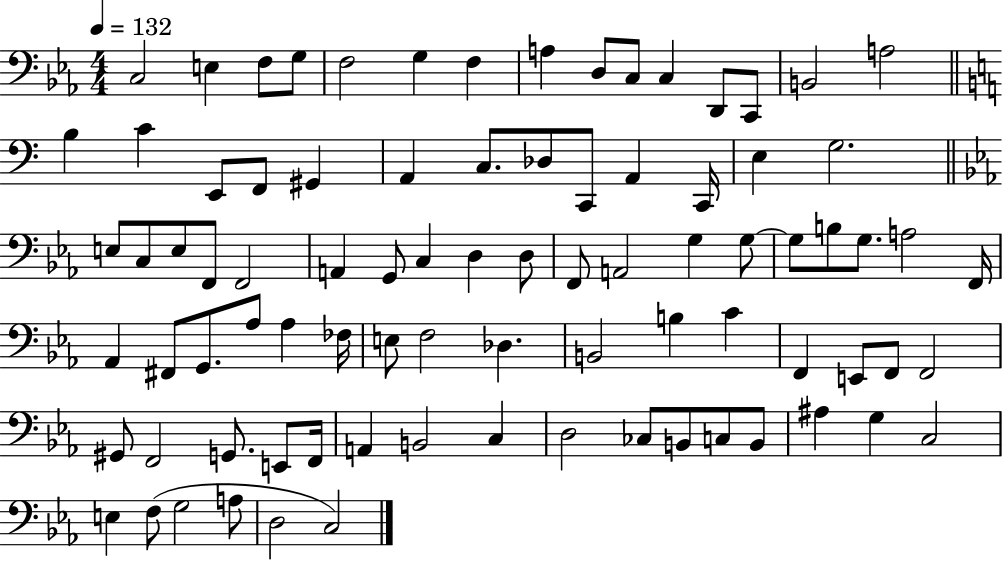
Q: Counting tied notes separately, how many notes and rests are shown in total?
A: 85